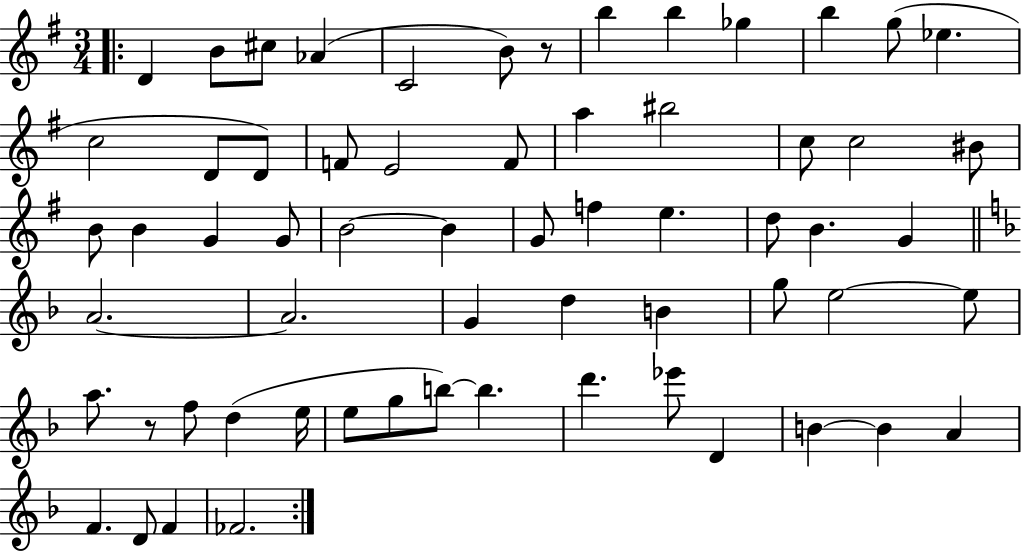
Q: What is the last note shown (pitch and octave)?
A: Fb4